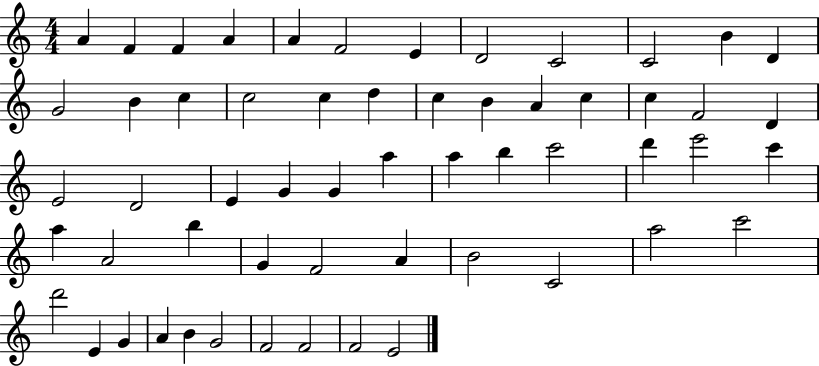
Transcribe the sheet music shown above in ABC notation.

X:1
T:
M:4/4
L:1/8
K:C
A2 F2 F2 A2 | A2 F4 E2 | D4 C4 | C4 B2 D2 |
G4 B2 c2 | c4 c2 d2 | c2 B2 A2 c2 | c2 F4 D2 |
E4 D4 | E2 G2 G2 a2 | a2 b2 c'4 | d'2 e'4 c'2 |
a2 A4 b2 | G2 F4 A2 | B4 C4 | a4 c'4 |
d'4 E2 G2 | A2 B2 G4 | F4 F4 | F4 E4 |]